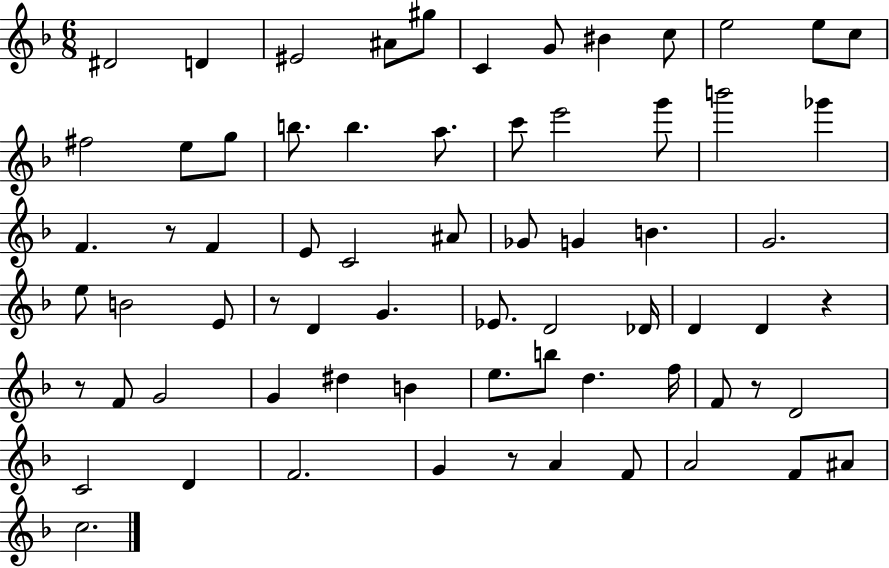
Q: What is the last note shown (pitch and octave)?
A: C5